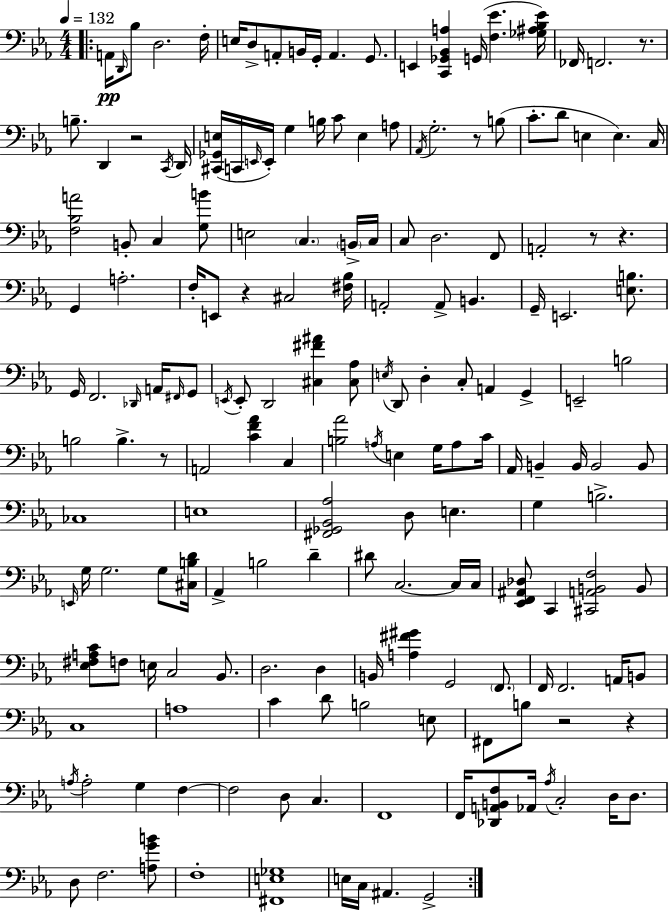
A2/s {D2/s} Bb3/e D3/h. F3/s E3/s D3/e A2/e B2/s G2/s A2/q. G2/e. E2/q [C2,Gb2,Bb2,A3]/q G2/s [F3,Eb4]/q. [Gb3,A#3,Bb3,Eb4]/s Fb2/s F2/h. R/e. B3/e. D2/q R/h {C2/s} D2/s [C#2,Gb2,E3]/s C2/s {E2/s} E2/s G3/q B3/s C4/e E3/q A3/e {Ab2/s} G3/h. R/e B3/e C4/e. D4/e E3/q E3/q. C3/s [F3,Bb3,A4]/h B2/e C3/q [G3,B4]/e E3/h C3/q. B2/s C3/s C3/e D3/h. F2/e A2/h R/e R/q. G2/q A3/h. F3/s E2/e R/q C#3/h [F#3,Bb3]/s A2/h A2/e B2/q. G2/s E2/h. [E3,B3]/e. G2/s F2/h. {Db2/s} A2/s {F#2/s} G2/e {E2/s} E2/e D2/h [C#3,F#4,A#4]/q [C#3,Ab3]/e {E3/s} D2/e D3/q C3/e A2/q G2/q E2/h B3/h B3/h B3/q. R/e A2/h [C4,F4,Ab4]/q C3/q [B3,Ab4]/h {A3/s} E3/q G3/s A3/e C4/s Ab2/s B2/q B2/s B2/h B2/e Cb3/w E3/w [F#2,Gb2,Bb2,Ab3]/h D3/e E3/q. G3/q B3/h. {E2/s} G3/s G3/h. G3/e [C#3,B3,D4]/s Ab2/q B3/h D4/q D#4/e C3/h. C3/s C3/s [Eb2,F2,A#2,Db3]/e C2/q [C#2,A2,B2,F3]/h B2/e [Eb3,F#3,A3,C4]/e F3/e E3/s C3/h Bb2/e. D3/h. D3/q B2/s [A3,F#4,G#4]/q G2/h F2/e. F2/s F2/h. A2/s B2/e C3/w A3/w C4/q D4/e B3/h E3/e F#2/e B3/e R/h R/q {A3/s} A3/h G3/q F3/q F3/h D3/e C3/q. F2/w F2/s [Db2,A2,B2,F3]/e Ab2/s {Ab3/s} C3/h D3/s D3/e. D3/e F3/h. [A3,G4,B4]/e F3/w [F#2,E3,Gb3]/w E3/s C3/s A#2/q. G2/h